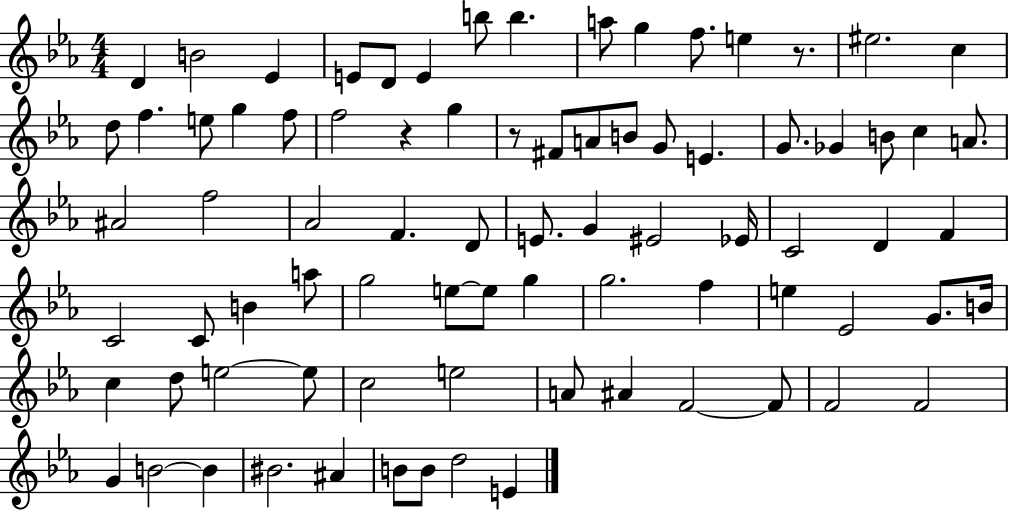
D4/q B4/h Eb4/q E4/e D4/e E4/q B5/e B5/q. A5/e G5/q F5/e. E5/q R/e. E#5/h. C5/q D5/e F5/q. E5/e G5/q F5/e F5/h R/q G5/q R/e F#4/e A4/e B4/e G4/e E4/q. G4/e. Gb4/q B4/e C5/q A4/e. A#4/h F5/h Ab4/h F4/q. D4/e E4/e. G4/q E#4/h Eb4/s C4/h D4/q F4/q C4/h C4/e B4/q A5/e G5/h E5/e E5/e G5/q G5/h. F5/q E5/q Eb4/h G4/e. B4/s C5/q D5/e E5/h E5/e C5/h E5/h A4/e A#4/q F4/h F4/e F4/h F4/h G4/q B4/h B4/q B#4/h. A#4/q B4/e B4/e D5/h E4/q